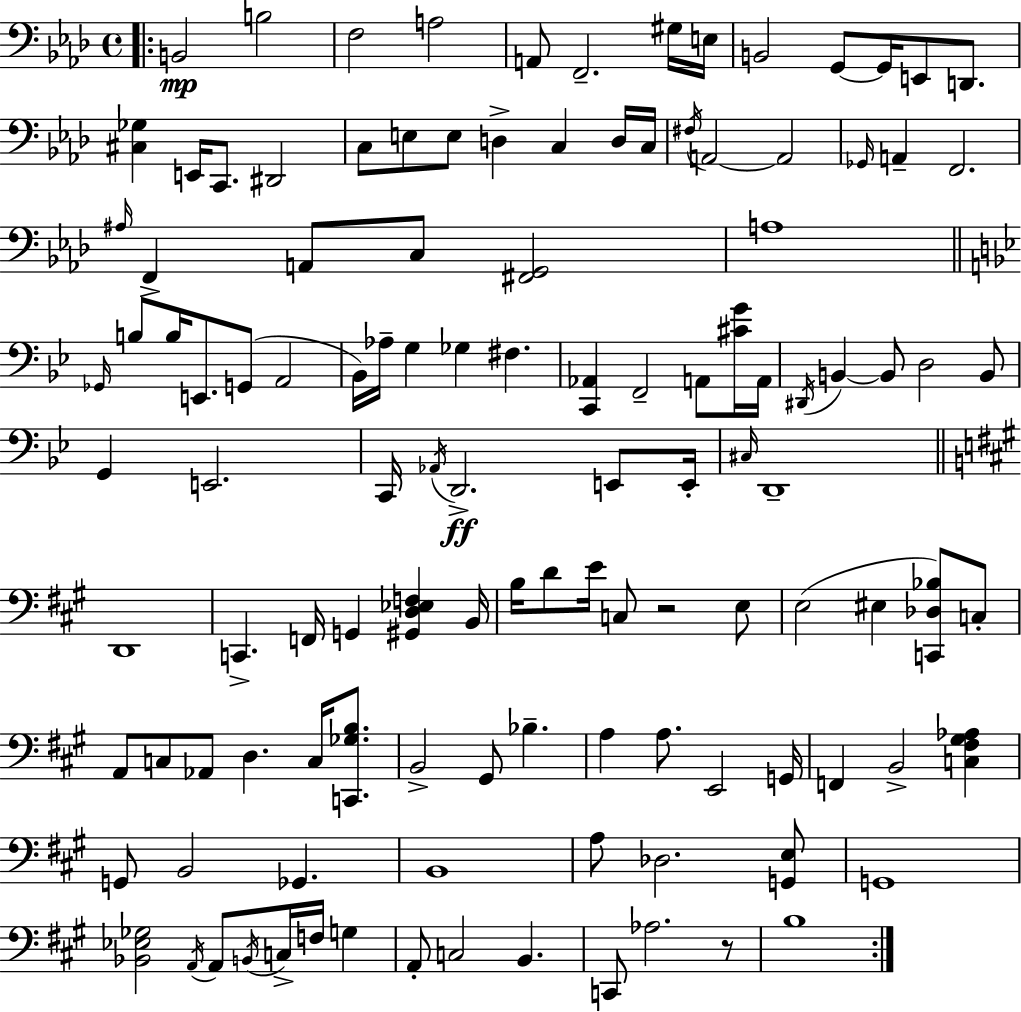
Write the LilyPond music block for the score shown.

{
  \clef bass
  \time 4/4
  \defaultTimeSignature
  \key aes \major
  \repeat volta 2 { \bar ".|:" b,2\mp b2 | f2 a2 | a,8 f,2.-- gis16 e16 | b,2 g,8~ g,16 e,8 d,8. | \break <cis ges>4 e,16 c,8. dis,2 | c8 e8 e8 d4-> c4 d16 c16 | \acciaccatura { fis16 } a,2~ a,2 | \grace { ges,16 } a,4-- f,2. | \break \grace { ais16 } f,4-> a,8 c8 <fis, g,>2 | a1 | \bar "||" \break \key g \minor \grace { ges,16 } b8 b16 e,8. g,8( a,2 | bes,16) aes16-- g4 ges4 fis4. | <c, aes,>4 f,2-- a,8 <cis' g'>16 a,16 | \acciaccatura { dis,16 } b,4~ b,8 d2 b,8 | \break g,4 e,2. | c,16 \acciaccatura { aes,16 }\ff d,2.-> e,8 e,16-. | \grace { cis16 } d,1-- | \bar "||" \break \key a \major d,1 | c,4.-> f,16 g,4 <gis, d ees f>4 b,16 | b16 d'8 e'16 c8 r2 e8 | e2( eis4 <c, des bes>8) c8-. | \break a,8 c8 aes,8 d4. c16 <c, ges b>8. | b,2-> gis,8 bes4.-- | a4 a8. e,2 g,16 | f,4 b,2-> <c fis gis aes>4 | \break g,8 b,2 ges,4. | b,1 | a8 des2. <g, e>8 | g,1 | \break <bes, ees ges>2 \acciaccatura { a,16 } a,8 \acciaccatura { b,16 } c16-> f16 g4 | a,8-. c2 b,4. | c,8 aes2. r8 | b1 | \break }
}